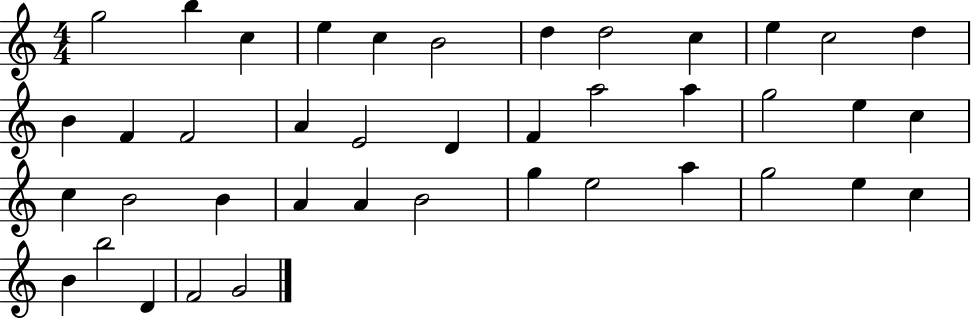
{
  \clef treble
  \numericTimeSignature
  \time 4/4
  \key c \major
  g''2 b''4 c''4 | e''4 c''4 b'2 | d''4 d''2 c''4 | e''4 c''2 d''4 | \break b'4 f'4 f'2 | a'4 e'2 d'4 | f'4 a''2 a''4 | g''2 e''4 c''4 | \break c''4 b'2 b'4 | a'4 a'4 b'2 | g''4 e''2 a''4 | g''2 e''4 c''4 | \break b'4 b''2 d'4 | f'2 g'2 | \bar "|."
}